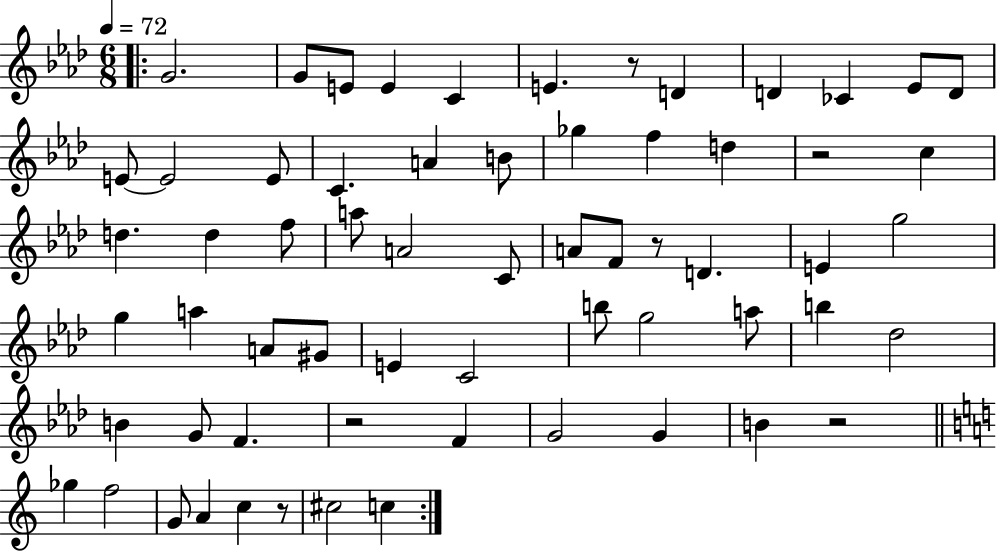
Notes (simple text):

G4/h. G4/e E4/e E4/q C4/q E4/q. R/e D4/q D4/q Cb4/q Eb4/e D4/e E4/e E4/h E4/e C4/q. A4/q B4/e Gb5/q F5/q D5/q R/h C5/q D5/q. D5/q F5/e A5/e A4/h C4/e A4/e F4/e R/e D4/q. E4/q G5/h G5/q A5/q A4/e G#4/e E4/q C4/h B5/e G5/h A5/e B5/q Db5/h B4/q G4/e F4/q. R/h F4/q G4/h G4/q B4/q R/h Gb5/q F5/h G4/e A4/q C5/q R/e C#5/h C5/q